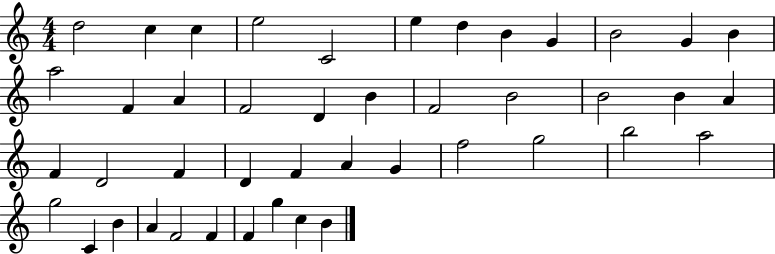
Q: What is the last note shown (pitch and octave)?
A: B4